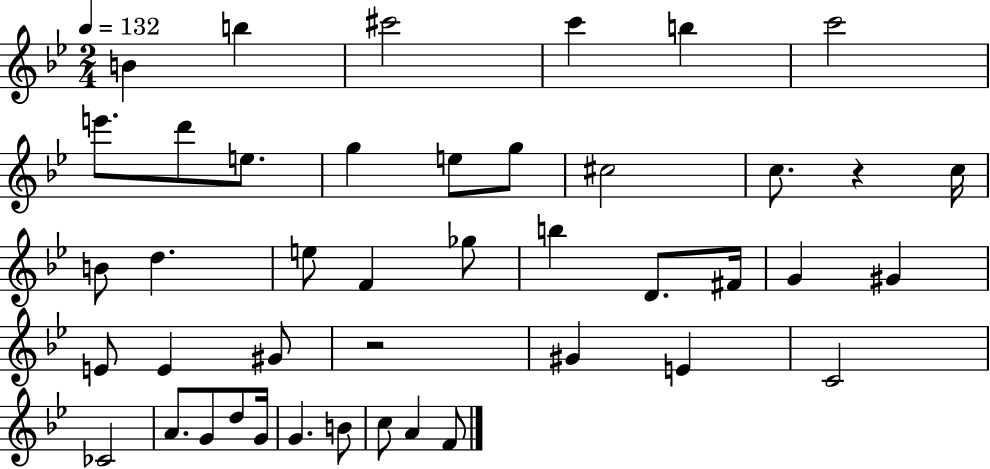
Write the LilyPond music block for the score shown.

{
  \clef treble
  \numericTimeSignature
  \time 2/4
  \key bes \major
  \tempo 4 = 132
  b'4 b''4 | cis'''2 | c'''4 b''4 | c'''2 | \break e'''8. d'''8 e''8. | g''4 e''8 g''8 | cis''2 | c''8. r4 c''16 | \break b'8 d''4. | e''8 f'4 ges''8 | b''4 d'8. fis'16 | g'4 gis'4 | \break e'8 e'4 gis'8 | r2 | gis'4 e'4 | c'2 | \break ces'2 | a'8. g'8 d''8 g'16 | g'4. b'8 | c''8 a'4 f'8 | \break \bar "|."
}